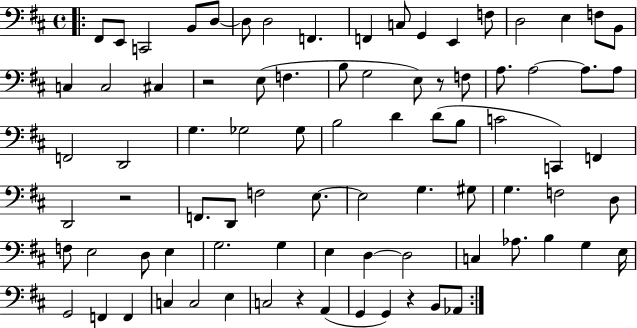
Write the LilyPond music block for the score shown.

{
  \clef bass
  \time 4/4
  \defaultTimeSignature
  \key d \major
  \repeat volta 2 { \bar ".|:" fis,8 e,8 c,2 b,8 d8~ | d8 d2 f,4. | f,4 c8 g,4 e,4 f8 | d2 e4 f8 b,8 | \break c4 c2 cis4 | r2 e8( f4. | b8 g2 e8) r8 f8 | a8. a2~ a8. a8 | \break f,2 d,2 | g4. ges2 ges8 | b2 d'4 d'8( b8 | c'2 c,4) f,4 | \break d,2 r2 | f,8. d,8 f2 e8.~ | e2 g4. gis8 | g4. f2 d8 | \break f8 e2 d8 e4 | g2. g4 | e4 d4~ d2 | c4 aes8. b4 g4 e16 | \break g,2 f,4 f,4 | c4 c2 e4 | c2 r4 a,4( | g,4 g,4) r4 b,8 aes,8 | \break }
}